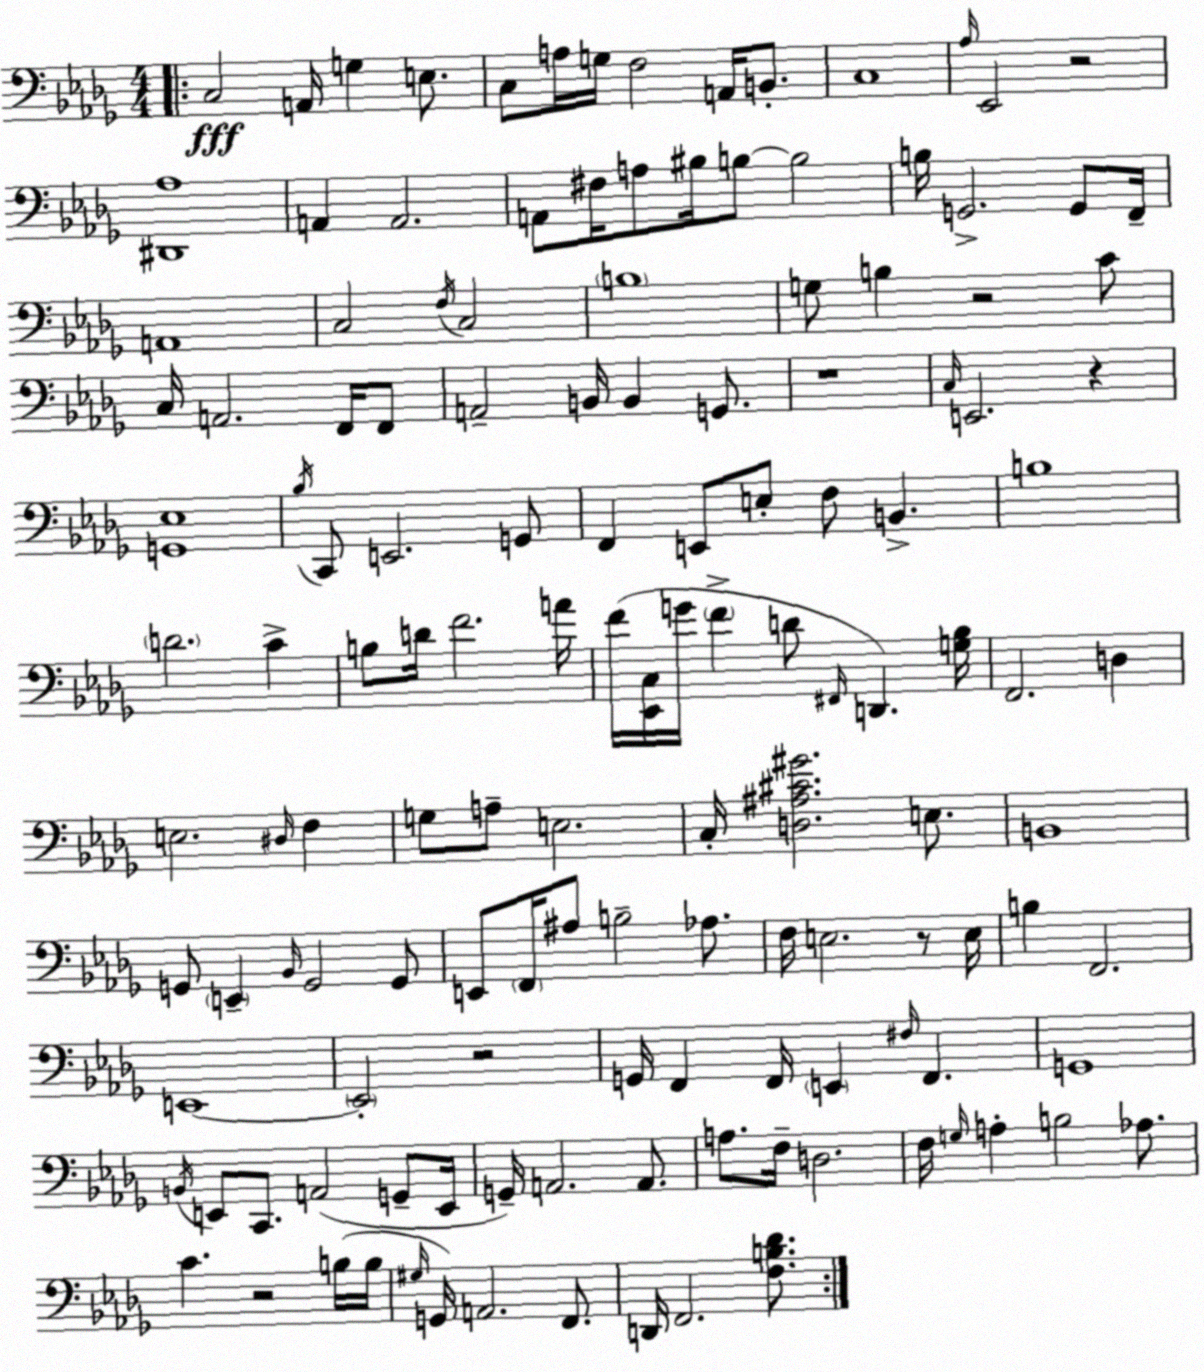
X:1
T:
M:4/4
L:1/8
K:Bbm clef=bass
|: !fff!C,4 =A,,/2 =G,2 =E,3/2 | C, =A,/2 =G,/2 F,4 =A,,/2 .=B,,3/2 | C,8 | {A,/2} E,,4 z4 |
[^D,,A,]8 | =A,,2 =A,,6 | =A,, ^F,/2 =A, ^B,/2 =B,- =B,4 | =B,/2 !accent!=G,,6 =G,, !tenuto!F,,/2 |
=A,,8 | C,4 {/F,/2} C,4 | =B,8 | =G, =B,2 z4 C |
C,/2 =A,,6 F,,/2 F,, | !tenuto!=A,,4 =B,,/2 =B,,2 =G,,3/2 | z8 | {C,/2} =E,,6 z2 |
[=G,,E,]8 | {/B,/2} C,, =E,,6 =G,, | F,,2 =E,, .=E, F, !accent!=B,,3 | =B,8 |
=D6 !accent!C2 | =B, =D/2 F6 =A/2 | (F/2 [E,,C,]/2 =G/2 !accent!F2 =D {^F,,/2} =D,,3) [=G,B,]/2 | F,,6 =D,2 |
=E,6 {^D,/2} F,2 | =G, !tenuto!=A, =E,6 | .C,/2 [=D,^A,^C^G]6 =E,3/2 | =B,,8 |
=G,, !tenuto!=E,,2 {B,,/2} =G,,4 =G,, | =E,, F,,/2 ^A, !tenuto!=B,4 _A,3/2 | F,/2 =E,6 z =E,/2 | =B,2 F,,6 |
=E,,8- | .=E,,4 z4 | =G,,/2 F,,2 F,,/2 =E,,2 {^F,/2} =F,,3 | =G,,8 |
{/=B,,/2} =E,, C,,3/2 (=A,,4 !tenuto!=G,, =E,,/2 | !tenuto!=G,,/2) =A,,6 =A,,3/2 | =A,3/2 !tenuto!F,/2 =D,6 | F,/2 {=G,/2} .=A,2 =B,4 _A,3/2 |
C3 z4 (=B,/2 =B,/2 | {^G,/2} =G,,/2) =A,,6 F,,3/2 | =D,,/2 F,,6 [F,=B,_D]3/2 :|